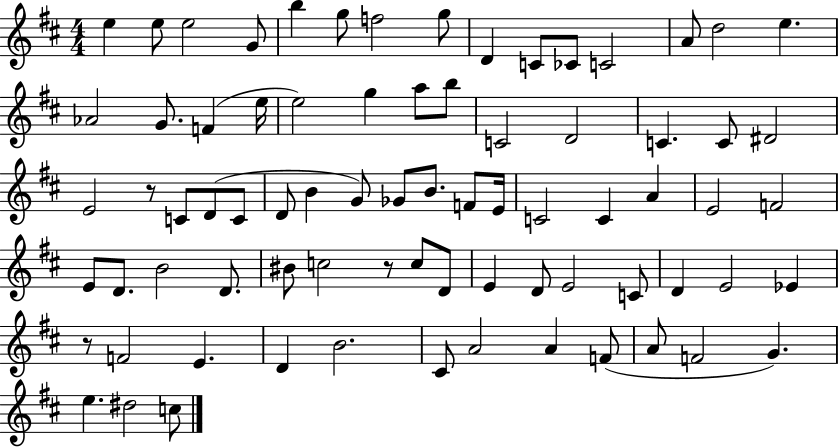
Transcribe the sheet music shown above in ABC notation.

X:1
T:
M:4/4
L:1/8
K:D
e2 e e4 G | b2 g =f4 g | D2 =C _C =C4 | A d4 e3 |
_A4 G3/2 (=F2 e/2 | e4) g2 a b | =C4 D4 | =C3 =C ^D4 |
E4 z =C (D =C | D B2 G) _G B3/2 =F E/2 | =C4 =C2 A2 | E4 =F4 |
E D3/2 B4 D3/2 | ^B =c4 z =c D | E2 D E4 =C | D2 E4 _E2 |
z =F4 E3 | D2 B6 | C A4 A2 (=F | A =F4 G3) |
e3 ^d4 =c |]